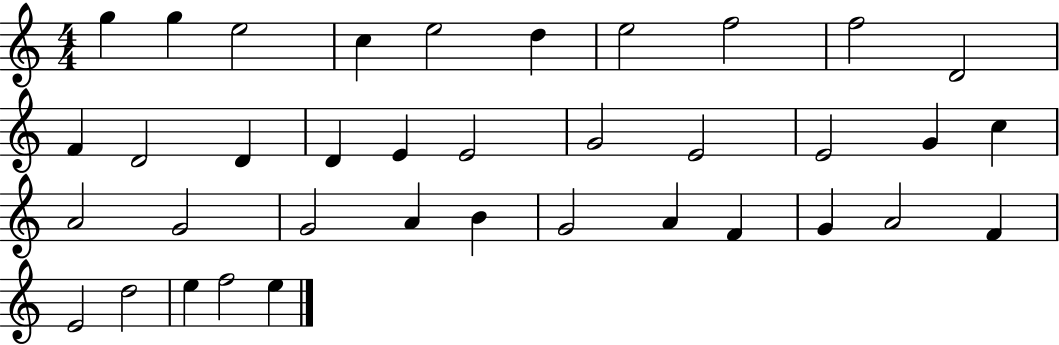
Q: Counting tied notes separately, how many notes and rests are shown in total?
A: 37